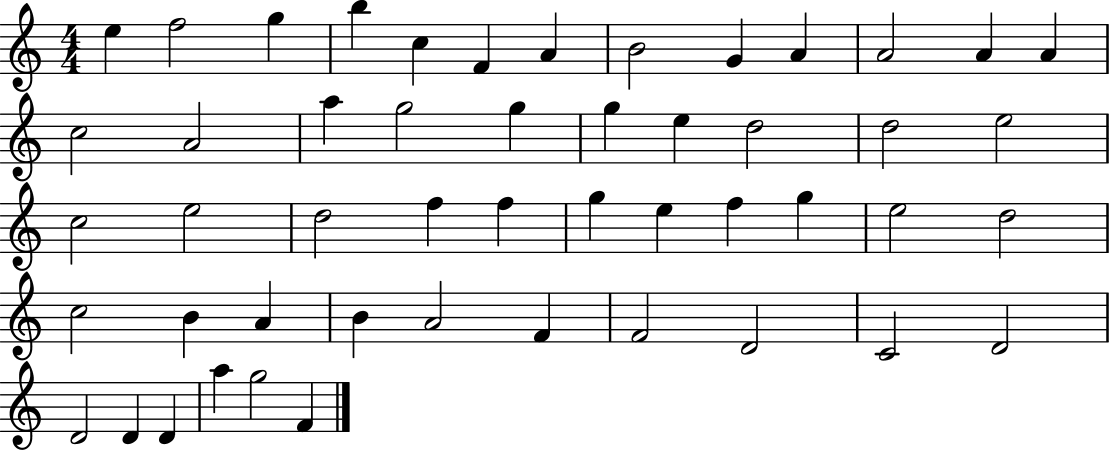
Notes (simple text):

E5/q F5/h G5/q B5/q C5/q F4/q A4/q B4/h G4/q A4/q A4/h A4/q A4/q C5/h A4/h A5/q G5/h G5/q G5/q E5/q D5/h D5/h E5/h C5/h E5/h D5/h F5/q F5/q G5/q E5/q F5/q G5/q E5/h D5/h C5/h B4/q A4/q B4/q A4/h F4/q F4/h D4/h C4/h D4/h D4/h D4/q D4/q A5/q G5/h F4/q